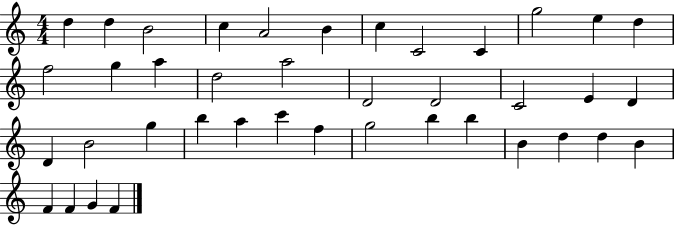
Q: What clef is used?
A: treble